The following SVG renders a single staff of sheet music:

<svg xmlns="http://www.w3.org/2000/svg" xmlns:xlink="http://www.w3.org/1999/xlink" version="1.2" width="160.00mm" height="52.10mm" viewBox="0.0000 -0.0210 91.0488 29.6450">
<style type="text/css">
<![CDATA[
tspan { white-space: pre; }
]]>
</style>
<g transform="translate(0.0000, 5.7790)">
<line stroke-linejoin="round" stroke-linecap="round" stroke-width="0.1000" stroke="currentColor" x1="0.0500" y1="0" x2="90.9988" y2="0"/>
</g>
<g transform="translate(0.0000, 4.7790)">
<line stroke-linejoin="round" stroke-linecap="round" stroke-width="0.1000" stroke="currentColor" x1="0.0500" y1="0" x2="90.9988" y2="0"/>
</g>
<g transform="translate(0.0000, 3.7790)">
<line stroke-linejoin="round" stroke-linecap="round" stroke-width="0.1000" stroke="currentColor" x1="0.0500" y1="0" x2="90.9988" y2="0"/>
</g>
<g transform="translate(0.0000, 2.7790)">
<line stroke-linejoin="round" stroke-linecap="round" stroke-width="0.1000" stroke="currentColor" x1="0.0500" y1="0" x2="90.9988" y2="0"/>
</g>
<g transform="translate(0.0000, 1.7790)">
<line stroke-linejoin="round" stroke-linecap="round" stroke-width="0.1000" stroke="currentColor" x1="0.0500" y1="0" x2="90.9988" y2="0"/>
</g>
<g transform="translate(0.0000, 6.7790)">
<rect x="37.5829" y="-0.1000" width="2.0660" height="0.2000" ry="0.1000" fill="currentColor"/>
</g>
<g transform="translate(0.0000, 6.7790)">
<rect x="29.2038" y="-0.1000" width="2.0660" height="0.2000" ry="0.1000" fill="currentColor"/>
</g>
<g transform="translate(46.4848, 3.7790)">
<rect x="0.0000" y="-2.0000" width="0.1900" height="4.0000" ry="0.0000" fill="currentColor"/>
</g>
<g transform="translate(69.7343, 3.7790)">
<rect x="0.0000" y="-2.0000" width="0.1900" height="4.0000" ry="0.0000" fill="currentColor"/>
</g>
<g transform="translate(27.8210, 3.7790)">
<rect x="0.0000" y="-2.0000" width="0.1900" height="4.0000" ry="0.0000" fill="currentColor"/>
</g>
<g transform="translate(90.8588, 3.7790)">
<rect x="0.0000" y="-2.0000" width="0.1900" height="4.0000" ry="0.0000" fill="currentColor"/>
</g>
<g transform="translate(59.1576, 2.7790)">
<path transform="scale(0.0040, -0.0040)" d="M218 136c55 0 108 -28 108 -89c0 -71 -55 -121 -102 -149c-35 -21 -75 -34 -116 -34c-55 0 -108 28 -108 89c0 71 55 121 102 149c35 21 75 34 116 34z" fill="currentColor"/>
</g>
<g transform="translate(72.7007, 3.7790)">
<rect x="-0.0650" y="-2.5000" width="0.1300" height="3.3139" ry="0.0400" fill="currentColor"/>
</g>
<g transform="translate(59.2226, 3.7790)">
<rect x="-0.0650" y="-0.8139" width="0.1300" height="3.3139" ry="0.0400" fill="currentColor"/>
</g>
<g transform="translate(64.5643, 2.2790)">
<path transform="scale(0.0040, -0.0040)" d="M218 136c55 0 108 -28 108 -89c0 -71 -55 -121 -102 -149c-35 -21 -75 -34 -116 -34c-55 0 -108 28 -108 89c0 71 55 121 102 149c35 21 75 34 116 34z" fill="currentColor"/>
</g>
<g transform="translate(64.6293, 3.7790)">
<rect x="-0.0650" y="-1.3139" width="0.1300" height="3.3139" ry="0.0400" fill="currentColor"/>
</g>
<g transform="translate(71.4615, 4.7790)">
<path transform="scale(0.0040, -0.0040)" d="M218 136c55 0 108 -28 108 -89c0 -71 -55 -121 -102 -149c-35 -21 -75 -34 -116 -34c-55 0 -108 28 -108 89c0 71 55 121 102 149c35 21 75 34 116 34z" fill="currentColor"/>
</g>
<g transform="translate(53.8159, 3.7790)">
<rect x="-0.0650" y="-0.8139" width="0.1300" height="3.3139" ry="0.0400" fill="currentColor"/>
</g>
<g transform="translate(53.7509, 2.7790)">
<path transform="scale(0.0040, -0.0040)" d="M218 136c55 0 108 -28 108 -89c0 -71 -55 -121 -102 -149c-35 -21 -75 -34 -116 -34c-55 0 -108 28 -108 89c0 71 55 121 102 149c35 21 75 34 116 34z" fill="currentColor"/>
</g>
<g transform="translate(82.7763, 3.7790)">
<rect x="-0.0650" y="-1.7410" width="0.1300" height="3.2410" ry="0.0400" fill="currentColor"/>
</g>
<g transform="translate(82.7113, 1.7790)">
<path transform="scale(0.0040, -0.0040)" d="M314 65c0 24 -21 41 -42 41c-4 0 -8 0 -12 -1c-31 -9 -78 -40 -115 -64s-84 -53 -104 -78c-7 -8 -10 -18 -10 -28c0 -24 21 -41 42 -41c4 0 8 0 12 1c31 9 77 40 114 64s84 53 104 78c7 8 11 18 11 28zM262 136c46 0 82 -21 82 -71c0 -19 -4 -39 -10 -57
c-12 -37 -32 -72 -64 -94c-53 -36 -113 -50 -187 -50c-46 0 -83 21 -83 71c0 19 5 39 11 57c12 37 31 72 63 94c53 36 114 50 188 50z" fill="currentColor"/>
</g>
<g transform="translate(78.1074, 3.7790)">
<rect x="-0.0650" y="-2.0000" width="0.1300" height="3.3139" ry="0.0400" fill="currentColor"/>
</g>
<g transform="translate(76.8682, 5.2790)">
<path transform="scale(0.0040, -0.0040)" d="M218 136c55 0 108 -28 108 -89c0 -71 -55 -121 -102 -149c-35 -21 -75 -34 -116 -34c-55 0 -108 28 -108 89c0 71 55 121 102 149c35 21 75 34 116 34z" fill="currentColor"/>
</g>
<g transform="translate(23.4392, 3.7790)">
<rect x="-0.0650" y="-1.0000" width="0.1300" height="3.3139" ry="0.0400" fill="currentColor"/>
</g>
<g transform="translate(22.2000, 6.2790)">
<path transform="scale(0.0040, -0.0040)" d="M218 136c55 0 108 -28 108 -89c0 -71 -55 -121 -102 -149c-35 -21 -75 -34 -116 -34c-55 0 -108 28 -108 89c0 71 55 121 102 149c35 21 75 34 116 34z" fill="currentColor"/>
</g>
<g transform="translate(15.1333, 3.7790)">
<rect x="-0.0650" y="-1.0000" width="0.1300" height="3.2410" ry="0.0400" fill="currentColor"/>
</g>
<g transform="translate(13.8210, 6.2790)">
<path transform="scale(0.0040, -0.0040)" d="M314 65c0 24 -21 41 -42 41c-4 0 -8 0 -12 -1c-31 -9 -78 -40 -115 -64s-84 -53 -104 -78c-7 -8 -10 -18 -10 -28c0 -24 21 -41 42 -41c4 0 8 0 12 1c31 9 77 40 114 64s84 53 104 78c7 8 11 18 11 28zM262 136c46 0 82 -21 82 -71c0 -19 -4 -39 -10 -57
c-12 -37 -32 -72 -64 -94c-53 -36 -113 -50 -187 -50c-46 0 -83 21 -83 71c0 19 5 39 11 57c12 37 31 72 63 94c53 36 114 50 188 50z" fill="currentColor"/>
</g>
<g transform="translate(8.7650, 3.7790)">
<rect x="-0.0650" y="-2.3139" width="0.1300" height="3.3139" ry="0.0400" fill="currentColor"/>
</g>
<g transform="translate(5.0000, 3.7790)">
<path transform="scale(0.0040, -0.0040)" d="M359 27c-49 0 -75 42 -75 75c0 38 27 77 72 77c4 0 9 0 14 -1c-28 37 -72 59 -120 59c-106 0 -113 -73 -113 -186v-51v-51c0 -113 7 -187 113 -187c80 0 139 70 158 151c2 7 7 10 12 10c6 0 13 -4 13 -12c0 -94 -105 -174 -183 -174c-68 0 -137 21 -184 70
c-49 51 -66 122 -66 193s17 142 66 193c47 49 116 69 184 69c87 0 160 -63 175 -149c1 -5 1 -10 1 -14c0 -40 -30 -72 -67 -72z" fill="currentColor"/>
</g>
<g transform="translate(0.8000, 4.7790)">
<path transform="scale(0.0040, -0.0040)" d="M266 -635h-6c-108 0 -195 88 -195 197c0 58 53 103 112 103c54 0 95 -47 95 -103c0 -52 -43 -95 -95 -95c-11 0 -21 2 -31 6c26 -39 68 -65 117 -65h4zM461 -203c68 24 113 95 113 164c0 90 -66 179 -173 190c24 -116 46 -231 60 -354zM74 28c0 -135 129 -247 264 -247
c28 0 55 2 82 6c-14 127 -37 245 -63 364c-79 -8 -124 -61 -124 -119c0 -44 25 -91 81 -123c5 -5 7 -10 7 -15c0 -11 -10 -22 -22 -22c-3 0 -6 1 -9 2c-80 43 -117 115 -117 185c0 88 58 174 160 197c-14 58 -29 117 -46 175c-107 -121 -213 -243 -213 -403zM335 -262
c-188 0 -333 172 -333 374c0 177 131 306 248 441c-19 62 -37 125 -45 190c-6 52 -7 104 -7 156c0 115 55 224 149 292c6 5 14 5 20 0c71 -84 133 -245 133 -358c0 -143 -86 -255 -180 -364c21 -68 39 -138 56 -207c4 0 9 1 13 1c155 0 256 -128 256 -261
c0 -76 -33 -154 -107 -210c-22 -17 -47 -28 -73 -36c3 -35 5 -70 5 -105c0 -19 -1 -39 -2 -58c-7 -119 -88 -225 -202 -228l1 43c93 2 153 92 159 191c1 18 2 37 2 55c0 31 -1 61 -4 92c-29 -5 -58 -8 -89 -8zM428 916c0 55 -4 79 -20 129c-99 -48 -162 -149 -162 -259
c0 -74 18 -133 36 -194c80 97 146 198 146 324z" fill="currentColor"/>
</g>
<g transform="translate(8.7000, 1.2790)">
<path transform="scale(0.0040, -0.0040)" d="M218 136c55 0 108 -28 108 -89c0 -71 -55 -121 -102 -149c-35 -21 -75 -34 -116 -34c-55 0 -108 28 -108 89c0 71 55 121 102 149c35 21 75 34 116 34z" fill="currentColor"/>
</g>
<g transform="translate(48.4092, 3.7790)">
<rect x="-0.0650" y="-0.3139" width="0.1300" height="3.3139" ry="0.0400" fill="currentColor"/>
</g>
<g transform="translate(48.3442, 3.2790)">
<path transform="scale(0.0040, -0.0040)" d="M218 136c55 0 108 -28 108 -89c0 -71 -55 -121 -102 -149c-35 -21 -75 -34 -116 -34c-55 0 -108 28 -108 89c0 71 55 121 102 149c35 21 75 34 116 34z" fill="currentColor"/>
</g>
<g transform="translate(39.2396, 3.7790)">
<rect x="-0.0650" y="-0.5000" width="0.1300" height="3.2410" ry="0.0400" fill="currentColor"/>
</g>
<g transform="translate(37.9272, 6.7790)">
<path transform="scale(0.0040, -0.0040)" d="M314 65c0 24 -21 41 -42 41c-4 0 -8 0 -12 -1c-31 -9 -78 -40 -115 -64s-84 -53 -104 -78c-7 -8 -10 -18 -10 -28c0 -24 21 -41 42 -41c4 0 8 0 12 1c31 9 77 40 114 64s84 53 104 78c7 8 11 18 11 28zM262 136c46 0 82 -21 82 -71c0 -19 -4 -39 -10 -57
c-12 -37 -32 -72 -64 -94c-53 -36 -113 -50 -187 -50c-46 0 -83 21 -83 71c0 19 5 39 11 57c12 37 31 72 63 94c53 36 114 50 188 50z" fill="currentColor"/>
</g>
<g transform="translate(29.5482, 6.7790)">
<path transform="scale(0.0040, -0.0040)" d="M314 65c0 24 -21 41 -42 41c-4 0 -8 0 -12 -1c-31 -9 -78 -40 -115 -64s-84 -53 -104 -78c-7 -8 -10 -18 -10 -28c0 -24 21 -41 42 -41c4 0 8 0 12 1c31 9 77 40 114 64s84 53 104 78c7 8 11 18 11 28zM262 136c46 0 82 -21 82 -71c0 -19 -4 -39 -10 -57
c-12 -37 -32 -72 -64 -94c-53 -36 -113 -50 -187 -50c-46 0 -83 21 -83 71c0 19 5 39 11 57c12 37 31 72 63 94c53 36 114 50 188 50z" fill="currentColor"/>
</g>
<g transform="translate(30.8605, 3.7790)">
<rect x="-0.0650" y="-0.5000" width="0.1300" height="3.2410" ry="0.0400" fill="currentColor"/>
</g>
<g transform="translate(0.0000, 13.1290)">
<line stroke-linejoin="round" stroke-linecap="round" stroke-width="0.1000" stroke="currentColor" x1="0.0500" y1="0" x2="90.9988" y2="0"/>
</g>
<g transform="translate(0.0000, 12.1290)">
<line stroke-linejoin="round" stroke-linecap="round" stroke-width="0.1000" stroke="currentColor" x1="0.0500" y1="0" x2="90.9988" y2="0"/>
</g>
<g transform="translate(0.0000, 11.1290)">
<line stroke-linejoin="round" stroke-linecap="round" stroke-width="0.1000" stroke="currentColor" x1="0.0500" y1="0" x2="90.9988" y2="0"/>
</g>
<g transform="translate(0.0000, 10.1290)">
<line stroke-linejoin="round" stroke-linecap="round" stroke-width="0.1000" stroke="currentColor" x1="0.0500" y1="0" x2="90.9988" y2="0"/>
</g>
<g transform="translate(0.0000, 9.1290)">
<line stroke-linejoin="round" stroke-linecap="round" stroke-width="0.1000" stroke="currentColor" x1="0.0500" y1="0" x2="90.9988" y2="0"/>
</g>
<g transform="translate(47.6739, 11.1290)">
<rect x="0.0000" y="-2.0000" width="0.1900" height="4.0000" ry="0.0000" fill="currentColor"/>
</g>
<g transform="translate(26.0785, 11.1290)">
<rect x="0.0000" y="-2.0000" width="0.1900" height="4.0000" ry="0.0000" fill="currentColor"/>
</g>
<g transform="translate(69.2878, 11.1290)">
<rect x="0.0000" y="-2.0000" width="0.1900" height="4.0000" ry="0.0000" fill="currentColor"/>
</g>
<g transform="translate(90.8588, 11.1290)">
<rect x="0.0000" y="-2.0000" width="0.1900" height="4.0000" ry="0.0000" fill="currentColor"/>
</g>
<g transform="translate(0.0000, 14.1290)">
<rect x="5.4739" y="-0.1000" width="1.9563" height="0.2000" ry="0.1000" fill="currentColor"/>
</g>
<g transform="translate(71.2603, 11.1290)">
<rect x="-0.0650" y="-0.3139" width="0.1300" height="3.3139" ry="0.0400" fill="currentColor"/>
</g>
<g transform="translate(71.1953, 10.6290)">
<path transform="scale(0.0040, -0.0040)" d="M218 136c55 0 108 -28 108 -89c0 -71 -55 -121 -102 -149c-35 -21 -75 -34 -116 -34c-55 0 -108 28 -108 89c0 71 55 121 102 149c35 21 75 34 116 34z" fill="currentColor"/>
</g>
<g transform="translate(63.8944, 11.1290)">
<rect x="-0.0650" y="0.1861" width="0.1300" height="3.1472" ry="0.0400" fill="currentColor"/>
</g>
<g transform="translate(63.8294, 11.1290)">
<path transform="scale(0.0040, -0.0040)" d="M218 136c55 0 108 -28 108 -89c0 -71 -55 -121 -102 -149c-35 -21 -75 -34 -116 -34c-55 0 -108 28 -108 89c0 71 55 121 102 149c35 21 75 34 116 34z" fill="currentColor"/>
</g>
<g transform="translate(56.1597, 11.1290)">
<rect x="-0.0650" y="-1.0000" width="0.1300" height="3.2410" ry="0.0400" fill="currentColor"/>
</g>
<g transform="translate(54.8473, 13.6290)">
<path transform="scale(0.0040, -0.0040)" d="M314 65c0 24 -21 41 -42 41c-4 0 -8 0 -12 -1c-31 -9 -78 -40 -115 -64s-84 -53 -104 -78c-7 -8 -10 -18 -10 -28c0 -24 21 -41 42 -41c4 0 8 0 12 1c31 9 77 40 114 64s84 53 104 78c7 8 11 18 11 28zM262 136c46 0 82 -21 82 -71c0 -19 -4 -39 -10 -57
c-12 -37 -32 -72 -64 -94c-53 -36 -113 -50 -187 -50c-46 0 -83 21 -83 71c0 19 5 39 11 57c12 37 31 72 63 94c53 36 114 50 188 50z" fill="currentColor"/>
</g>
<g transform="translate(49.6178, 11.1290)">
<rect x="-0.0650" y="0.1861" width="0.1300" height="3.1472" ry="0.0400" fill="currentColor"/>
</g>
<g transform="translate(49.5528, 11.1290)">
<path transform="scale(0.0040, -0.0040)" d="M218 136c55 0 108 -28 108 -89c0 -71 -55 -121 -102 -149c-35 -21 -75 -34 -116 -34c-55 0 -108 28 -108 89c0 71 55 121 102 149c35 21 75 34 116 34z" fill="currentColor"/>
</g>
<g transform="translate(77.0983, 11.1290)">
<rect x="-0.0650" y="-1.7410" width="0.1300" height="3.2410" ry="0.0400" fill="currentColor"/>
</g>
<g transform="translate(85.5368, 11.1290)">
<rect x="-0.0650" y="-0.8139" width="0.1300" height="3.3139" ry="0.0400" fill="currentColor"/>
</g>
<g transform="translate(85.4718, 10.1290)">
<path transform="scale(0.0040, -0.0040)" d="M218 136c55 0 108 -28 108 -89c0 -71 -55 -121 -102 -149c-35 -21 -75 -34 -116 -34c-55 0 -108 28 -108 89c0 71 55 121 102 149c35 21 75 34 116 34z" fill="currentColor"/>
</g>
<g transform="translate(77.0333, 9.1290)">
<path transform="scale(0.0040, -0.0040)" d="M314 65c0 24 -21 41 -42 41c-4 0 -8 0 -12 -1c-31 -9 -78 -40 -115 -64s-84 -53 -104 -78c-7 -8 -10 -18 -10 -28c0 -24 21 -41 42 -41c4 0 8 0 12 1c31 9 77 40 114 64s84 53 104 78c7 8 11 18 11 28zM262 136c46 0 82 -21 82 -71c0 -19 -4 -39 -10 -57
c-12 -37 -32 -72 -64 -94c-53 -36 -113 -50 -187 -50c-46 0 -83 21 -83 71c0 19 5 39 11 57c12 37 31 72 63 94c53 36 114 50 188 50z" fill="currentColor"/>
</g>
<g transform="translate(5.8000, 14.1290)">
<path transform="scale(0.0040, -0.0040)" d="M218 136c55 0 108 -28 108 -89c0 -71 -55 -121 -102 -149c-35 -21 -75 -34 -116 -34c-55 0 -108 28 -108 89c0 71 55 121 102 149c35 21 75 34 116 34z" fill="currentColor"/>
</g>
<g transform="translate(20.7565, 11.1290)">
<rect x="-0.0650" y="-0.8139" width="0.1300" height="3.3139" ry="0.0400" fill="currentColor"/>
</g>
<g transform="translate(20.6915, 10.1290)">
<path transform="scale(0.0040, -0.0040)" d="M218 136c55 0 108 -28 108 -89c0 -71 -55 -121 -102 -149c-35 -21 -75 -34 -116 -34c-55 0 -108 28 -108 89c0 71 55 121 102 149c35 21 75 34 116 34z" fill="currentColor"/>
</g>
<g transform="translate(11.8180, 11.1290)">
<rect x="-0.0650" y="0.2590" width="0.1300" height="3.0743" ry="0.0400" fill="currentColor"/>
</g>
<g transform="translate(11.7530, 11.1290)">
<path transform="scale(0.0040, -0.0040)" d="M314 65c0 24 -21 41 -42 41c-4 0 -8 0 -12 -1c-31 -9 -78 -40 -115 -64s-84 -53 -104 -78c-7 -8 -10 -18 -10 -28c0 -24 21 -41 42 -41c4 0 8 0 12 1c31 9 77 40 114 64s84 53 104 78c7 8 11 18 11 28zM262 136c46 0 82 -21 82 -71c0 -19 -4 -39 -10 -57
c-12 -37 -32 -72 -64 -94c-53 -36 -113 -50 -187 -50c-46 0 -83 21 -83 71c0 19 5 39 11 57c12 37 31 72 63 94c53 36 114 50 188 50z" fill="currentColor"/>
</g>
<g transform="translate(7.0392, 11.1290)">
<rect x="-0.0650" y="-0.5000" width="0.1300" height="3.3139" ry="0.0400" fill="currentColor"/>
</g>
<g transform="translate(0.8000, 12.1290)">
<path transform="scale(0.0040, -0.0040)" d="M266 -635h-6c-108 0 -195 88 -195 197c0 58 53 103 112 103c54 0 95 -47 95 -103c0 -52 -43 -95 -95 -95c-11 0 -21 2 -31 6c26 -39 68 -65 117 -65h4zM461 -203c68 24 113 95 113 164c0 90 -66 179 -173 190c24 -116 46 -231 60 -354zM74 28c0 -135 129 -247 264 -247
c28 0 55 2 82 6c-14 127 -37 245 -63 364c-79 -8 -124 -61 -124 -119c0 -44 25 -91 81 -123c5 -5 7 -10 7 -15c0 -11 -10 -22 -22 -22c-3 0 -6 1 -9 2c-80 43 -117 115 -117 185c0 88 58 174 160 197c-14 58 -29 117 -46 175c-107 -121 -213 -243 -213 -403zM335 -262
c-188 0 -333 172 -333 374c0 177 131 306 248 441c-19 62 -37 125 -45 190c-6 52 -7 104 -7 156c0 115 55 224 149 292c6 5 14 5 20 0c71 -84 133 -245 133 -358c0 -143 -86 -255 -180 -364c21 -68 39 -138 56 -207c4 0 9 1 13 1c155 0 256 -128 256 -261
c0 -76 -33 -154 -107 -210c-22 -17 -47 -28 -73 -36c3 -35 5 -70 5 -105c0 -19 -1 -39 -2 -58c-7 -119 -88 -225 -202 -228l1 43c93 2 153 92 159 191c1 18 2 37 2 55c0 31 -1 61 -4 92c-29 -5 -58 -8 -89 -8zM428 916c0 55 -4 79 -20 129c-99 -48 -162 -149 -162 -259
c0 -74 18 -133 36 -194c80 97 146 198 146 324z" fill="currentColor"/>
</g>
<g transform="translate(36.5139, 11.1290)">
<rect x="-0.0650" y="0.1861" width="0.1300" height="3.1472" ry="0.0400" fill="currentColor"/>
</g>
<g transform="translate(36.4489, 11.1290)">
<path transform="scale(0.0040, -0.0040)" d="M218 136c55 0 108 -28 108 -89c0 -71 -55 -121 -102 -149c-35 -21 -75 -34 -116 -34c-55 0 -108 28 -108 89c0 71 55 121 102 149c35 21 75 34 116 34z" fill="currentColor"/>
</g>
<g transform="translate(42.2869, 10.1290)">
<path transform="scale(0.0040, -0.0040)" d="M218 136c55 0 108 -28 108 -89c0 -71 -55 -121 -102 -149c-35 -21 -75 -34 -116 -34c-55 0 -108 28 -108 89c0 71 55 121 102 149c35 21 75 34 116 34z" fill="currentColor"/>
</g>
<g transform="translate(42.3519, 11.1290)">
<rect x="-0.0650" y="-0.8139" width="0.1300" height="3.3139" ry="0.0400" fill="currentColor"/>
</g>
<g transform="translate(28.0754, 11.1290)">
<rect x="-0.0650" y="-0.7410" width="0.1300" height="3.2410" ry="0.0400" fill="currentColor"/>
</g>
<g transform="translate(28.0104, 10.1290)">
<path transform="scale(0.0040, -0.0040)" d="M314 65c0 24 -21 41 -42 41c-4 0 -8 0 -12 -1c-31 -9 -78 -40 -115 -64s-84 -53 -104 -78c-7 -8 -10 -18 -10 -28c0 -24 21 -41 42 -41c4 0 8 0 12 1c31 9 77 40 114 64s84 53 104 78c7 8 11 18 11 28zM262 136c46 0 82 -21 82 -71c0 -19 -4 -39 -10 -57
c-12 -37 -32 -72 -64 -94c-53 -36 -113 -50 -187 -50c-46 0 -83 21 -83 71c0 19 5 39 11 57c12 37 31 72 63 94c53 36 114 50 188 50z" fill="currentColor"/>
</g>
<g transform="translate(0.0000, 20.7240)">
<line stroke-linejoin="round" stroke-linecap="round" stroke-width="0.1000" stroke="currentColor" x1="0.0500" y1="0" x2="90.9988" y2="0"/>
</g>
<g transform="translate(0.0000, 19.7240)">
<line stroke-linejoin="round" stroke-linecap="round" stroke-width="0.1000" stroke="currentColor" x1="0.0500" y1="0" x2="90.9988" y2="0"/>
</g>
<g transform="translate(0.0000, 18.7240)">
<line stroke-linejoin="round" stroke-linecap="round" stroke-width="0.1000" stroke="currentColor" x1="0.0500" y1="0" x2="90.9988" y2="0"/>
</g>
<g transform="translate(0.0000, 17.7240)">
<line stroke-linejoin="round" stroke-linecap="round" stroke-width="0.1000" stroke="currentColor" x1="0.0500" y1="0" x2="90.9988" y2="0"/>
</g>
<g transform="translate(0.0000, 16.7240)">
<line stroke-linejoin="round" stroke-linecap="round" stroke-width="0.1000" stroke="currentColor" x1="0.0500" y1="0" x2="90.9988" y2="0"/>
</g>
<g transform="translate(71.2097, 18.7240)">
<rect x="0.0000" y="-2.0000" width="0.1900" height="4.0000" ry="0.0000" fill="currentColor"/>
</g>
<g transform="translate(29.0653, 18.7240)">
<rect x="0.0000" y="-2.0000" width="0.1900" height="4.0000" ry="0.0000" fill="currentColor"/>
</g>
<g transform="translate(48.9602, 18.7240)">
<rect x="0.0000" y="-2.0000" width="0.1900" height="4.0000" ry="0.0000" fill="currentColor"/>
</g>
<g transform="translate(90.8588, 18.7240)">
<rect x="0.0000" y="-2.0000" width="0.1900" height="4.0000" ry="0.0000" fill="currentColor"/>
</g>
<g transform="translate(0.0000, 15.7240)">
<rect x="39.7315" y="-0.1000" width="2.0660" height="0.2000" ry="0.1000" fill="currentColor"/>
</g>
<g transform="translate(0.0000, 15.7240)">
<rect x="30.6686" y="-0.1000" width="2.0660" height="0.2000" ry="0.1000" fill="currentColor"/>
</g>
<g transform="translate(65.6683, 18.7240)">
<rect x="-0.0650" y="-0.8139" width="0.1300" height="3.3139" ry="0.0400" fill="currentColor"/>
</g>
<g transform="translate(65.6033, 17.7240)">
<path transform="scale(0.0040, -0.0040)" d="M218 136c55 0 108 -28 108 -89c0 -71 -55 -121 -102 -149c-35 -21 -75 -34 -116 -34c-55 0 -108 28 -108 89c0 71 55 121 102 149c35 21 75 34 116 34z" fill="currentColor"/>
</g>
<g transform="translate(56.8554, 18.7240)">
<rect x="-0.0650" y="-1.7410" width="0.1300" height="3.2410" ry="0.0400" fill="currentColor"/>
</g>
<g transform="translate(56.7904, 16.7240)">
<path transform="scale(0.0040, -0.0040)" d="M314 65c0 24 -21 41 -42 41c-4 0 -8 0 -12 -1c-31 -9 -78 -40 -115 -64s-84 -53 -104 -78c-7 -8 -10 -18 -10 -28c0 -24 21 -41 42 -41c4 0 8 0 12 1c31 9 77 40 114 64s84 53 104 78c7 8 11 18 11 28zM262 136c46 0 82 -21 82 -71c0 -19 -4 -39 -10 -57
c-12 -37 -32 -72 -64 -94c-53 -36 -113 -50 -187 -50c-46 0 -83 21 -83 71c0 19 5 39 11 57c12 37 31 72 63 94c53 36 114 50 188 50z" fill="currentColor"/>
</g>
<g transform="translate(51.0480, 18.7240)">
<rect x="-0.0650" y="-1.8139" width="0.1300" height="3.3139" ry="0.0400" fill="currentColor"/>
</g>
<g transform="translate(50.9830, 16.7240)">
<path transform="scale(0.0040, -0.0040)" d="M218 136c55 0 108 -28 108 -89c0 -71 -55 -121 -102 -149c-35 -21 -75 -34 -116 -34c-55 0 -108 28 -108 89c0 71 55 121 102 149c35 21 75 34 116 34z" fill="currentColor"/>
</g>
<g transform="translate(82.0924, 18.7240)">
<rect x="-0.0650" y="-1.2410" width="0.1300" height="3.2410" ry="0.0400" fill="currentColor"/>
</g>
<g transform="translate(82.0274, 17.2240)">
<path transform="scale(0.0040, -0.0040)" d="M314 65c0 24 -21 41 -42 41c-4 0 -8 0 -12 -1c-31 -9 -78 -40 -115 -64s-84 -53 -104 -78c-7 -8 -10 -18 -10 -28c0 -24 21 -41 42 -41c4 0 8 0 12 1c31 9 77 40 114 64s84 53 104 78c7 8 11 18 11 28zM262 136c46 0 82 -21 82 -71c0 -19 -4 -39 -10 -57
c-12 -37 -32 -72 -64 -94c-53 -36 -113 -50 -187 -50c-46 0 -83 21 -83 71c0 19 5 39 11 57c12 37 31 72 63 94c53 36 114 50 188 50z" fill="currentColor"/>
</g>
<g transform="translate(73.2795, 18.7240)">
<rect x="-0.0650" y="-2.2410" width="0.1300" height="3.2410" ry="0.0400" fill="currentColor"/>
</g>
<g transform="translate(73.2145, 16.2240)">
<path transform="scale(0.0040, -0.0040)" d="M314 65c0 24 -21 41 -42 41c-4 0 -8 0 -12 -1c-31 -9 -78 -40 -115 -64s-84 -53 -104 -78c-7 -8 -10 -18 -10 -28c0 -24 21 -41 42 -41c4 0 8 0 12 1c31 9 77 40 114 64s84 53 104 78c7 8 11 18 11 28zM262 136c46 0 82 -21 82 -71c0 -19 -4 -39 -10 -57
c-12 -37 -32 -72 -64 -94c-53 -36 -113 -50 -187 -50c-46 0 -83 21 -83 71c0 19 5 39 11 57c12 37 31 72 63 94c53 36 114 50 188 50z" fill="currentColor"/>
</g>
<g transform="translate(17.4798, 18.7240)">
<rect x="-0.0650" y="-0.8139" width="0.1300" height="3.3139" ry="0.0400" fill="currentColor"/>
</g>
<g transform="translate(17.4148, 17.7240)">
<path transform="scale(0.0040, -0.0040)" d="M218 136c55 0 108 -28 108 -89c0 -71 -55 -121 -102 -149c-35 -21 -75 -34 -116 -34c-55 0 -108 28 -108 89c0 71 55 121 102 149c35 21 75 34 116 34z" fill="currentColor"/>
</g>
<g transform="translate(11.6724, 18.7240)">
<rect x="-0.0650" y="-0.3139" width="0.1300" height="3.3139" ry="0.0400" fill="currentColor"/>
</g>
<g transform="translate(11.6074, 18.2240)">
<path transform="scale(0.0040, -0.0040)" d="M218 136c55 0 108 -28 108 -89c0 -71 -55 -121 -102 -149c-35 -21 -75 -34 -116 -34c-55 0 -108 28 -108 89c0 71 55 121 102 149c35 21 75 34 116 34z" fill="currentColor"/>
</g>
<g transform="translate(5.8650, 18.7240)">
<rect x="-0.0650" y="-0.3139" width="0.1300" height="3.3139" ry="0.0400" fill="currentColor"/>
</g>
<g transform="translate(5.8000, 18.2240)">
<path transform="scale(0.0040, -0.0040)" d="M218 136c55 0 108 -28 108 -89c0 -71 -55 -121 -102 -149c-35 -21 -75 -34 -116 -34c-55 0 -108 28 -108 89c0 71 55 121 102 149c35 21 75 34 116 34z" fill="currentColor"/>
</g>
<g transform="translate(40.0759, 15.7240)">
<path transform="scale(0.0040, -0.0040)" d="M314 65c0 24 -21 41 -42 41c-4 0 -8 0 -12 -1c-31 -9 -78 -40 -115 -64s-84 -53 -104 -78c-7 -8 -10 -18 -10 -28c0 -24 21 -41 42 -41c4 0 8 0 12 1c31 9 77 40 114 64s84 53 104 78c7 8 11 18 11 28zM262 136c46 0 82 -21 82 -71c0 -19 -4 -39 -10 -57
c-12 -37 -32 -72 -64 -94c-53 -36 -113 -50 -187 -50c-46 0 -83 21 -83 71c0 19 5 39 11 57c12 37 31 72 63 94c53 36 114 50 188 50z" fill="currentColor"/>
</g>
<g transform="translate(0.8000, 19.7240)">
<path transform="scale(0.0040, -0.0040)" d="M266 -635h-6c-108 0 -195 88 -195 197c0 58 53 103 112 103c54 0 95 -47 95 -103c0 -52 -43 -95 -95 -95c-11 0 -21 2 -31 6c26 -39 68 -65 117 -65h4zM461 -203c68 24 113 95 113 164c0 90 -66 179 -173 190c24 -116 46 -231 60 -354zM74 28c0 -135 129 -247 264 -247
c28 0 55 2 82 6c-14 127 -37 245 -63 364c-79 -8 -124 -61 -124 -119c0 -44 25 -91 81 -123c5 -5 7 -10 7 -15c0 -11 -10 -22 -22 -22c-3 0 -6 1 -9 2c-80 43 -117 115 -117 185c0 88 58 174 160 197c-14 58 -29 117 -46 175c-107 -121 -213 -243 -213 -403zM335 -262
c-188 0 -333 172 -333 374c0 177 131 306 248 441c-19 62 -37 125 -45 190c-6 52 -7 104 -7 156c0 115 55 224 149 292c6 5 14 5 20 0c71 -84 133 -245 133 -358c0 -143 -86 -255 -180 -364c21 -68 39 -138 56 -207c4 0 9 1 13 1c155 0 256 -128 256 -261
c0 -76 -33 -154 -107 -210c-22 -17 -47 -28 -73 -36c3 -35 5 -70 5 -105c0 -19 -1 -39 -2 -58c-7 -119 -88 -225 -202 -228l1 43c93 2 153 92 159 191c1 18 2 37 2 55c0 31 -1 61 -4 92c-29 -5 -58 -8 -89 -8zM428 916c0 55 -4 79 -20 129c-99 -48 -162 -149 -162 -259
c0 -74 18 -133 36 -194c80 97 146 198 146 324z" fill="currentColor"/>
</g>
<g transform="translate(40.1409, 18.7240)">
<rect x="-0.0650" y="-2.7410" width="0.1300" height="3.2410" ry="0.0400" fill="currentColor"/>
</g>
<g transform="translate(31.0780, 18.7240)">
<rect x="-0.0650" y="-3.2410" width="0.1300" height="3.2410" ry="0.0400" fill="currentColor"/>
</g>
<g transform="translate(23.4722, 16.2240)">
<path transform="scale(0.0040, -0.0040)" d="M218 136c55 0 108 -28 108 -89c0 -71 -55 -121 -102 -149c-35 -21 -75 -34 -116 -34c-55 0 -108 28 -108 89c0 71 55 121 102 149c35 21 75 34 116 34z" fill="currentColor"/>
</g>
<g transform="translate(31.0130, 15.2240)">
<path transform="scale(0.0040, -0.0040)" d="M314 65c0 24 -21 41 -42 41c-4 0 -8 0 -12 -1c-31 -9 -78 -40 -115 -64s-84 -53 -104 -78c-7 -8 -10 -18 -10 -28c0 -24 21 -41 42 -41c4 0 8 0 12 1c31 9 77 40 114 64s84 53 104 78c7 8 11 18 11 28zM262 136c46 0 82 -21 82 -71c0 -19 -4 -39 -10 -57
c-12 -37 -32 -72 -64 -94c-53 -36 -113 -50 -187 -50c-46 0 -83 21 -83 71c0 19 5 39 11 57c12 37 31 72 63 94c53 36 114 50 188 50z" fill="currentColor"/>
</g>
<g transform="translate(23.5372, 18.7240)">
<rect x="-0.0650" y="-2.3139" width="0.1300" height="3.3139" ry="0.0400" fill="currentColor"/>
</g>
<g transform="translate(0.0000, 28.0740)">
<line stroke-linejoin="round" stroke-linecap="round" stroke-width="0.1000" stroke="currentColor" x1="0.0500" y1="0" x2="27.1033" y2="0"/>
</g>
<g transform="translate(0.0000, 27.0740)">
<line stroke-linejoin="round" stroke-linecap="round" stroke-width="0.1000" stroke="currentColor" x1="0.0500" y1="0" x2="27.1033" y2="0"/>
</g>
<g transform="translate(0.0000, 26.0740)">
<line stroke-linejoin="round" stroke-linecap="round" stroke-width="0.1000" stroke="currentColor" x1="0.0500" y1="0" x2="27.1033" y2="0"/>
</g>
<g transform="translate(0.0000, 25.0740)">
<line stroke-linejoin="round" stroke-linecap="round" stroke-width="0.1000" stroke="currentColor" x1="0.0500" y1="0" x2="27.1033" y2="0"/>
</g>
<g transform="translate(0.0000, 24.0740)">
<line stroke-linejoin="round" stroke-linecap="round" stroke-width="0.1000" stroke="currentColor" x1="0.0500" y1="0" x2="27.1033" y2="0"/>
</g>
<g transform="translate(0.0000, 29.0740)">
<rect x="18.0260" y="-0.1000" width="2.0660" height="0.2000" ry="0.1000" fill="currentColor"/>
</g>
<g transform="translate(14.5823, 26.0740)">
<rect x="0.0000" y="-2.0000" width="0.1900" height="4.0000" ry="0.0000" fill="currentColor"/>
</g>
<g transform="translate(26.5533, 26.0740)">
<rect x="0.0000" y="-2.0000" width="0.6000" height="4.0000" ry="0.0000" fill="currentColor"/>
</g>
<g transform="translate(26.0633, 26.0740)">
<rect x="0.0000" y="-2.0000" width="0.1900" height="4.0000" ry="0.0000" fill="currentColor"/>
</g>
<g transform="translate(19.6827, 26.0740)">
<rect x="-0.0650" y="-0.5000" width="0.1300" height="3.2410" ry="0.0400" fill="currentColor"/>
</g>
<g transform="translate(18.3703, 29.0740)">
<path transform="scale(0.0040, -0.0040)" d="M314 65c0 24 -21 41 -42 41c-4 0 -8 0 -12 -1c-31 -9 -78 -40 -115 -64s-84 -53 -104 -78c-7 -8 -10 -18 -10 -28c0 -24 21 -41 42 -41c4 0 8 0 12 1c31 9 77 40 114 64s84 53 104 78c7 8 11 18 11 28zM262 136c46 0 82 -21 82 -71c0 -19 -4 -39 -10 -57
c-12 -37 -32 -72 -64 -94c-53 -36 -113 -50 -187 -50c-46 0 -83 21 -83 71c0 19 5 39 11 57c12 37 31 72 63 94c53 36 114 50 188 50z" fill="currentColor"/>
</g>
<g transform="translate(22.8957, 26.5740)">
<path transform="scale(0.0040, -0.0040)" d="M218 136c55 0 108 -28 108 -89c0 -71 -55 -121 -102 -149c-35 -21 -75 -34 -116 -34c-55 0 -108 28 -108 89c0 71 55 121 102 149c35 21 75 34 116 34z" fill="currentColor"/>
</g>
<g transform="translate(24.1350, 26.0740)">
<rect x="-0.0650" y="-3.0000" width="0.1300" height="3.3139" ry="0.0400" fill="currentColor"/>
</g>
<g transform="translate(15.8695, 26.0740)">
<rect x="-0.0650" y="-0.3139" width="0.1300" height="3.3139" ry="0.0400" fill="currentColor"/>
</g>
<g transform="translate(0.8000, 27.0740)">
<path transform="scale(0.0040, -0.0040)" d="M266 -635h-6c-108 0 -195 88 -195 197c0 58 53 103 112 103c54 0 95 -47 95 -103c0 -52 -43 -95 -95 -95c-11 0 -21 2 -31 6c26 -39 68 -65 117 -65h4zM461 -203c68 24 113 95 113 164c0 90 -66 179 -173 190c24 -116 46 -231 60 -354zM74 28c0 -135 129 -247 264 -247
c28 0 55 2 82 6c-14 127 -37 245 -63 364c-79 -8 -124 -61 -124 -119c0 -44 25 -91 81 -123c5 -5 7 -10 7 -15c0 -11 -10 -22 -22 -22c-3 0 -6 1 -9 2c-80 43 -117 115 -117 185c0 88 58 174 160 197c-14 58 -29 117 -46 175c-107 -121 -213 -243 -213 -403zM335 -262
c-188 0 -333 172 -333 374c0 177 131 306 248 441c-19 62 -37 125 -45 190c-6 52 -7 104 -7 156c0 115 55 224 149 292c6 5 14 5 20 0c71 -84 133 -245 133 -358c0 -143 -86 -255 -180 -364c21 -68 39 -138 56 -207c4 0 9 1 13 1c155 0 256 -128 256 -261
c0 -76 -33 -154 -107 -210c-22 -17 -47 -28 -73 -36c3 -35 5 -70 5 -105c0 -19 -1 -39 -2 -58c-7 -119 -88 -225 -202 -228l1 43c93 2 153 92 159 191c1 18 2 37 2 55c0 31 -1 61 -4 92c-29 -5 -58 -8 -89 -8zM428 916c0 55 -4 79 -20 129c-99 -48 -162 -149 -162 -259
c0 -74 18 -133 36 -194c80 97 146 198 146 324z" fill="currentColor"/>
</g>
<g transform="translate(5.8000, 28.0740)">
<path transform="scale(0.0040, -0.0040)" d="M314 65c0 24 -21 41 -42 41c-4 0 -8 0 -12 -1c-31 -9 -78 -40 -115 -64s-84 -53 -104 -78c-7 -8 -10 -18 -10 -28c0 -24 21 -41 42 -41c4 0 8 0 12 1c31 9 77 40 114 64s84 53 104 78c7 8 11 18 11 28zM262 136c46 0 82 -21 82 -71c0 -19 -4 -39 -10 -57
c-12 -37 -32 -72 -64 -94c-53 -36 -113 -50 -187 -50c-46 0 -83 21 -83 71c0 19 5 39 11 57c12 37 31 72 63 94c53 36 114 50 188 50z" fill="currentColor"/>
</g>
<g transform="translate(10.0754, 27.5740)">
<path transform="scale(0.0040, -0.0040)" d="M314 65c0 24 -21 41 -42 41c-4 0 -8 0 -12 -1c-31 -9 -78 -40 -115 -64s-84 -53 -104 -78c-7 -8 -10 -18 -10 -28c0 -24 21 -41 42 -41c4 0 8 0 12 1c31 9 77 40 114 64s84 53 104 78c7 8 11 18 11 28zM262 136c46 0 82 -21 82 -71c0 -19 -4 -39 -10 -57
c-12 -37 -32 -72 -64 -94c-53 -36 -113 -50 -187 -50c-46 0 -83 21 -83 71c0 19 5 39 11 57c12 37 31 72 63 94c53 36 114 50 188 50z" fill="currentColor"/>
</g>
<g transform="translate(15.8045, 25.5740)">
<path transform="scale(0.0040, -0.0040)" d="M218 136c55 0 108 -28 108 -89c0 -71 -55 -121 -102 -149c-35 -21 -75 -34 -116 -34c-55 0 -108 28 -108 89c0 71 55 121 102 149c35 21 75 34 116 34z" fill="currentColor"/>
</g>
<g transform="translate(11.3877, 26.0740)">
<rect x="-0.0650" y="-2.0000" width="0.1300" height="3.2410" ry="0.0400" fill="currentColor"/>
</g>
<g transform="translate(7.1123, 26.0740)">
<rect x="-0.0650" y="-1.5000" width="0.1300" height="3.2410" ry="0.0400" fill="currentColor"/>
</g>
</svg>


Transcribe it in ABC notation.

X:1
T:
M:C
L:1/8
K:C
g2 D4 D2 | C4 C4 | c2 d2 d2 e2 | G2 F2 f4 |
C2 B4 d2 | d4 B2 d2 | B2 D4 B2 | c2 f4 d2 |
c2 c2 d2 g2 | b4 a4 | f2 f4 d2 | g4 e4 |
E4 F4 | c2 C4 A2 |]